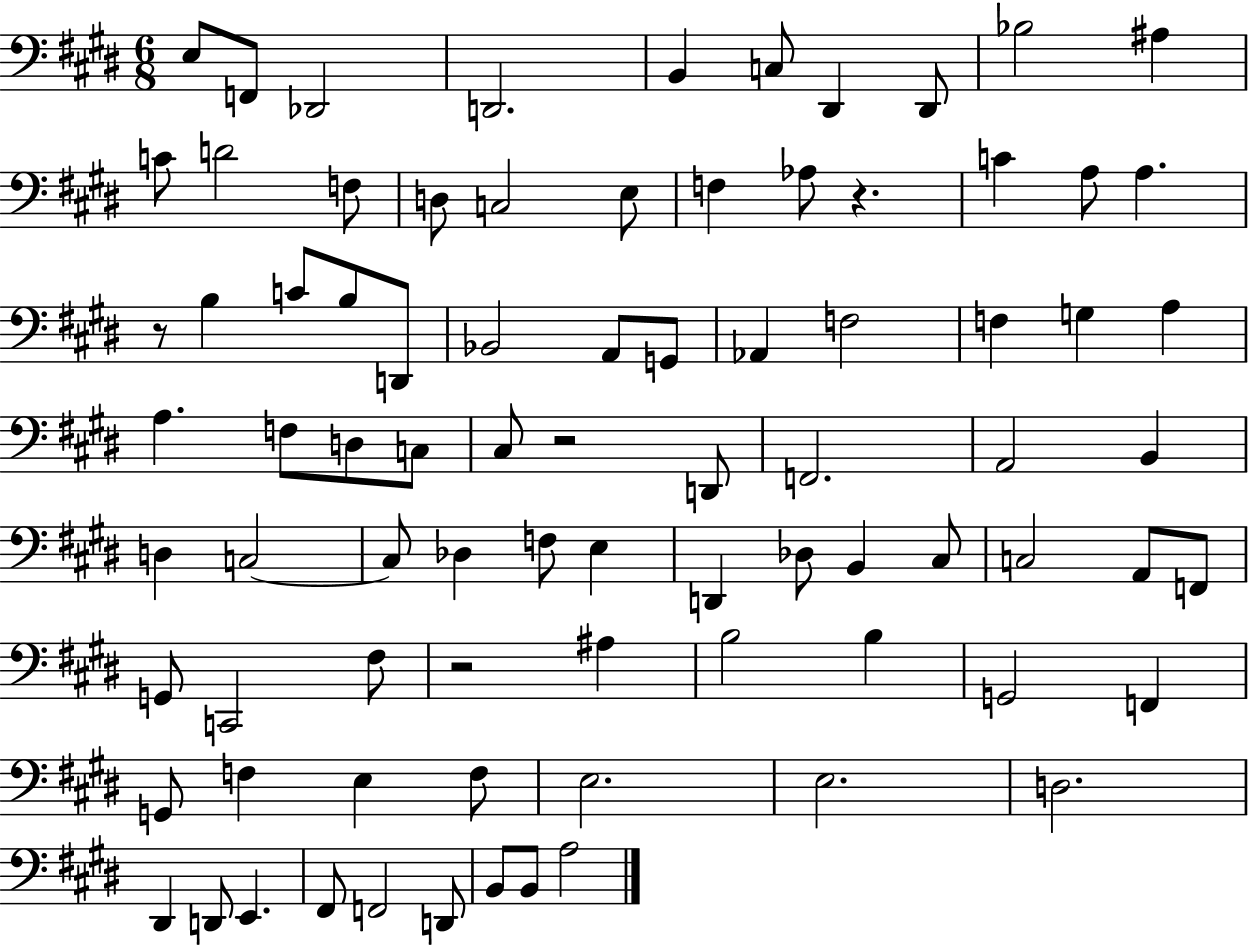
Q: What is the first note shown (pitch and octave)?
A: E3